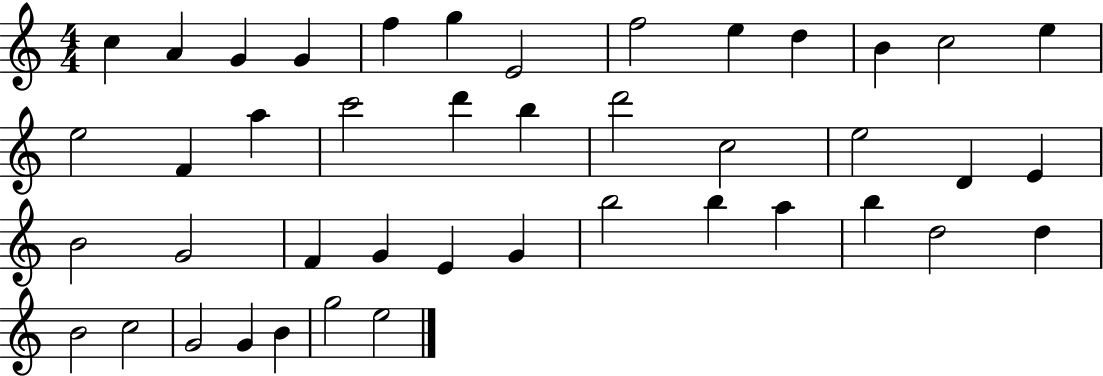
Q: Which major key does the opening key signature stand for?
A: C major